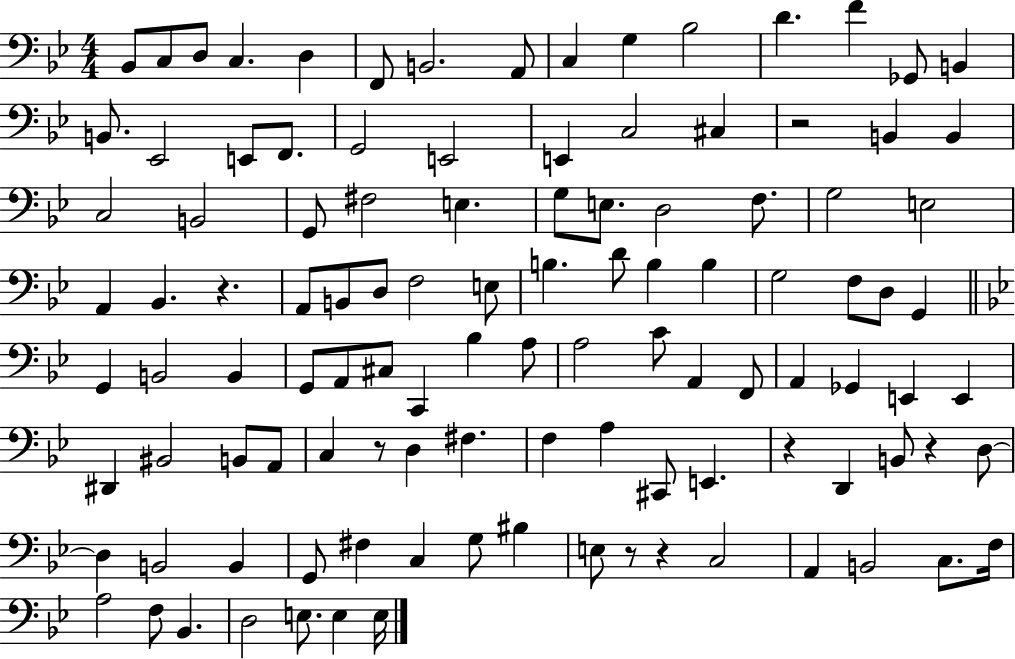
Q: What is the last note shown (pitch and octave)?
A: E3